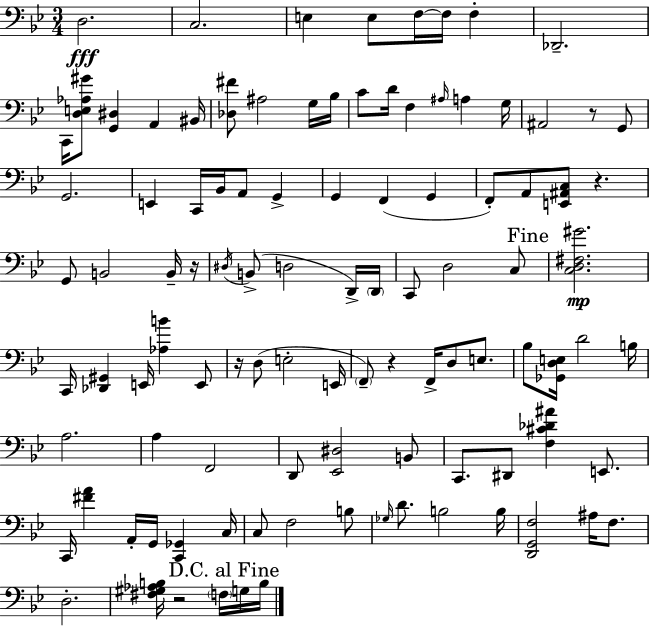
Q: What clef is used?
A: bass